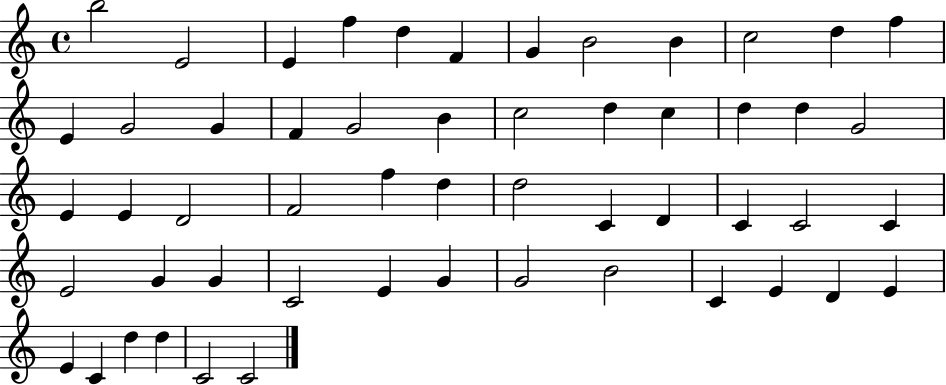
{
  \clef treble
  \time 4/4
  \defaultTimeSignature
  \key c \major
  b''2 e'2 | e'4 f''4 d''4 f'4 | g'4 b'2 b'4 | c''2 d''4 f''4 | \break e'4 g'2 g'4 | f'4 g'2 b'4 | c''2 d''4 c''4 | d''4 d''4 g'2 | \break e'4 e'4 d'2 | f'2 f''4 d''4 | d''2 c'4 d'4 | c'4 c'2 c'4 | \break e'2 g'4 g'4 | c'2 e'4 g'4 | g'2 b'2 | c'4 e'4 d'4 e'4 | \break e'4 c'4 d''4 d''4 | c'2 c'2 | \bar "|."
}